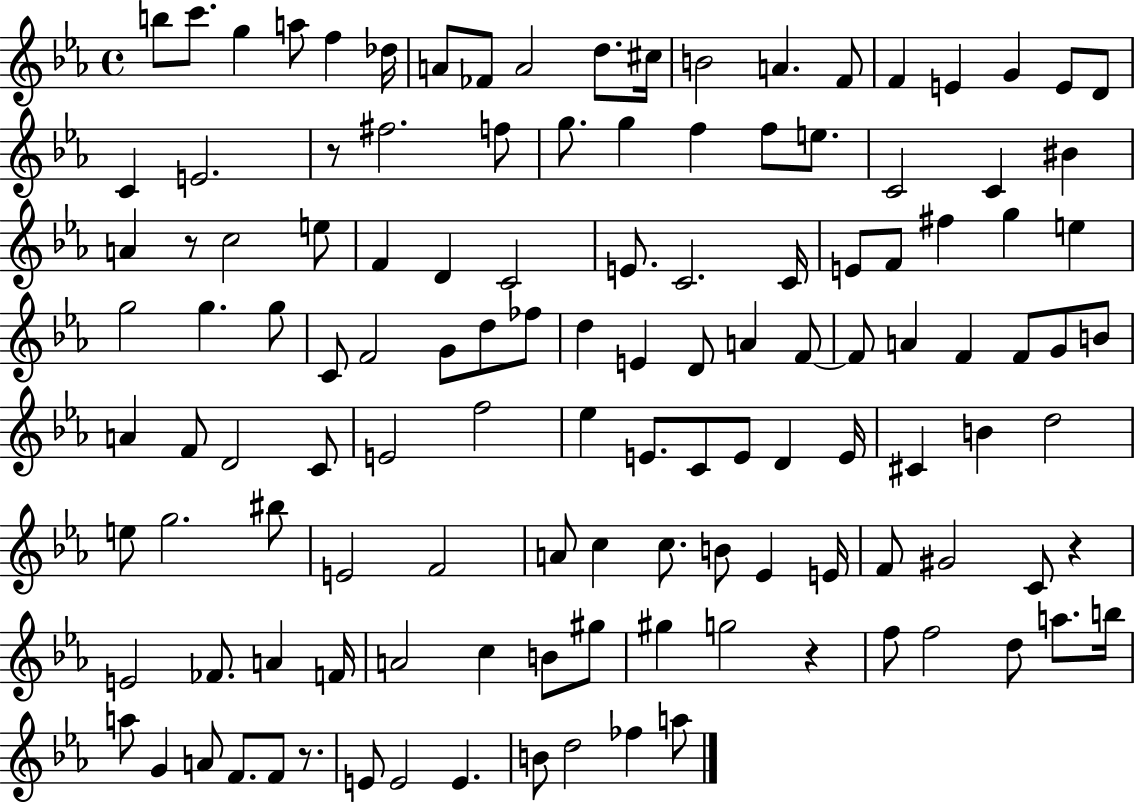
B5/e C6/e. G5/q A5/e F5/q Db5/s A4/e Fb4/e A4/h D5/e. C#5/s B4/h A4/q. F4/e F4/q E4/q G4/q E4/e D4/e C4/q E4/h. R/e F#5/h. F5/e G5/e. G5/q F5/q F5/e E5/e. C4/h C4/q B#4/q A4/q R/e C5/h E5/e F4/q D4/q C4/h E4/e. C4/h. C4/s E4/e F4/e F#5/q G5/q E5/q G5/h G5/q. G5/e C4/e F4/h G4/e D5/e Fb5/e D5/q E4/q D4/e A4/q F4/e F4/e A4/q F4/q F4/e G4/e B4/e A4/q F4/e D4/h C4/e E4/h F5/h Eb5/q E4/e. C4/e E4/e D4/q E4/s C#4/q B4/q D5/h E5/e G5/h. B#5/e E4/h F4/h A4/e C5/q C5/e. B4/e Eb4/q E4/s F4/e G#4/h C4/e R/q E4/h Fb4/e. A4/q F4/s A4/h C5/q B4/e G#5/e G#5/q G5/h R/q F5/e F5/h D5/e A5/e. B5/s A5/e G4/q A4/e F4/e. F4/e R/e. E4/e E4/h E4/q. B4/e D5/h Fb5/q A5/e